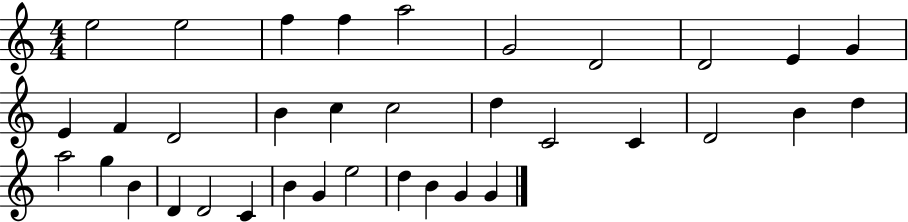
X:1
T:
M:4/4
L:1/8
K:C
e4 e4 | f2 f2 a4 | G4 D4 | D4 E2 G2 |
E2 F2 D4 | B2 c2 c4 | d2 C4 C2 | D4 B2 d2 |
a4 g2 B2 | D2 D4 C2 | B2 G2 e4 | d2 B2 G2 G2 |]